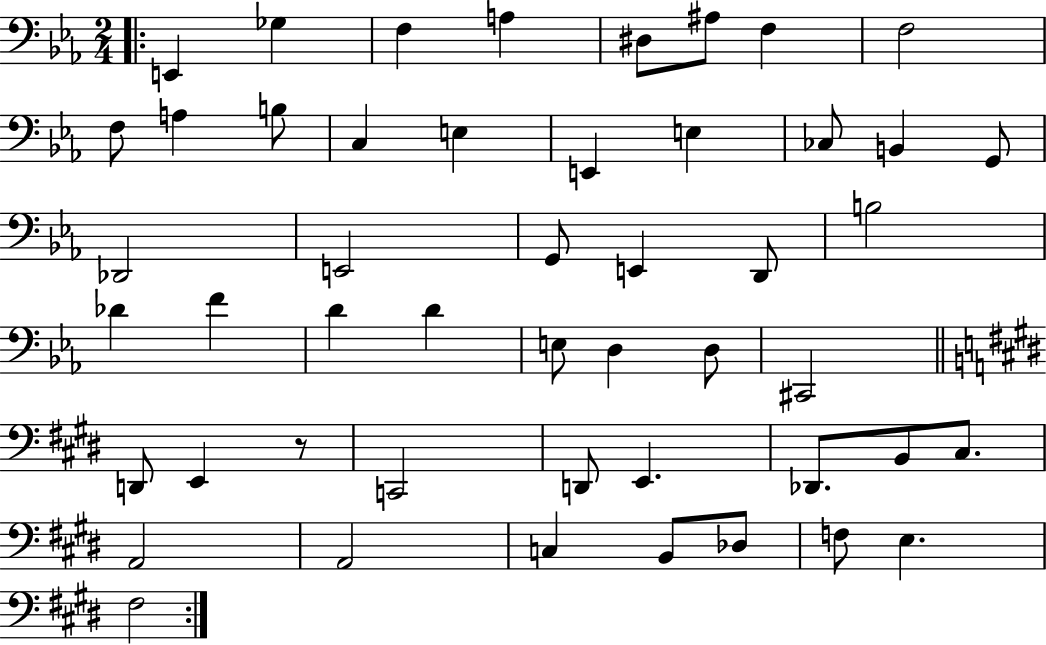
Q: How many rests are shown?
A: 1